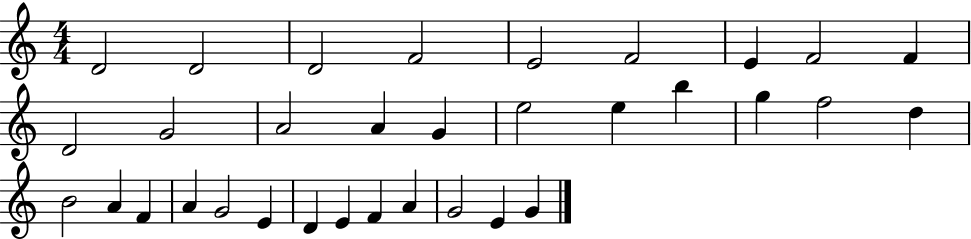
X:1
T:
M:4/4
L:1/8
K:C
D4 D4 | D4 F4 | E4 F4 | E2 F4 F2 |
D4 G4 | A4 A2 G2 | e4 e2 b2 | g2 f4 d2 |
B4 A2 F2 | A2 G4 E2 | D2 E2 F2 A2 | G4 E2 G2 |]